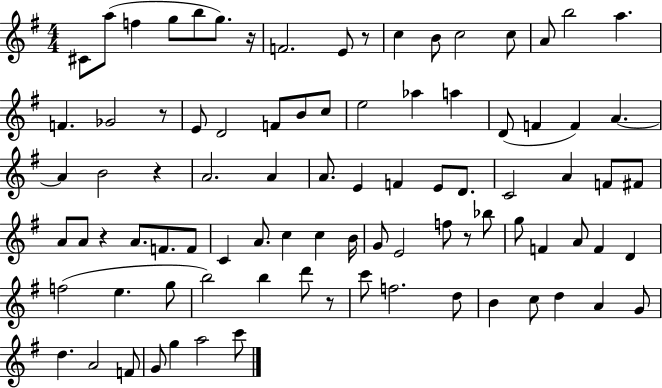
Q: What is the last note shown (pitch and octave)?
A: C6